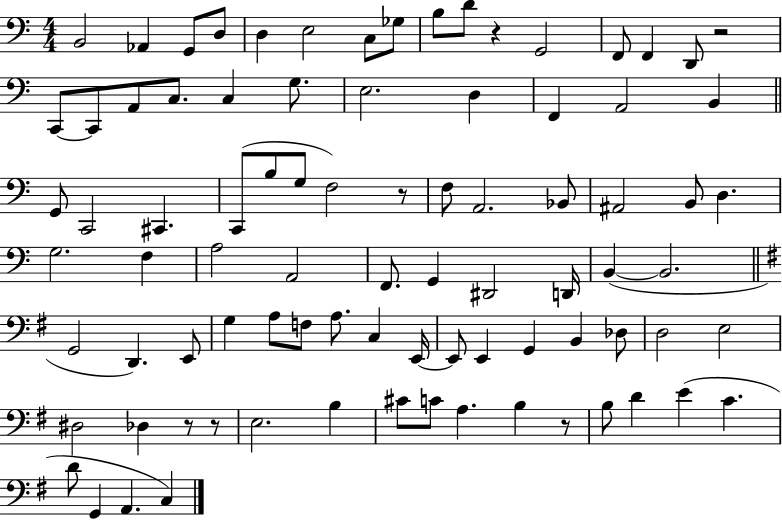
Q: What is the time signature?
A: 4/4